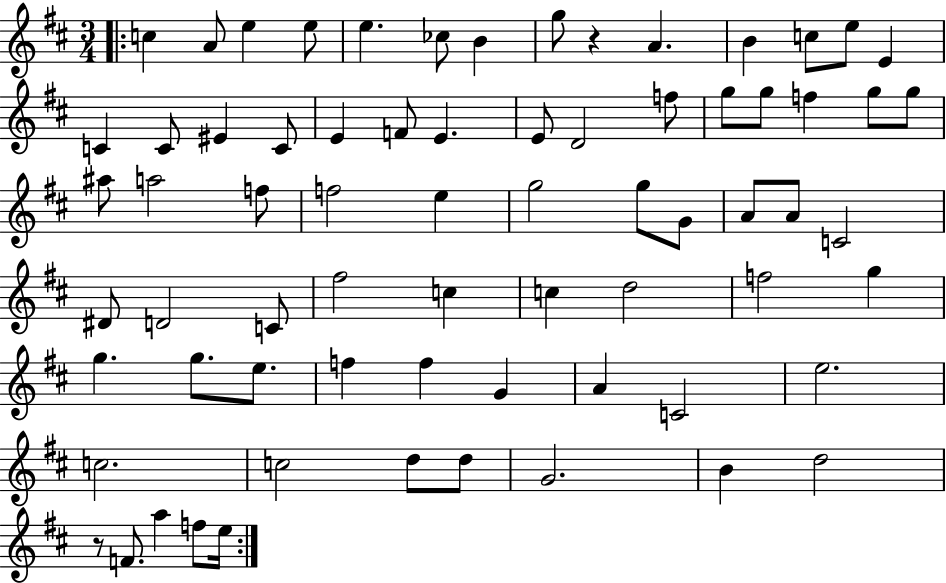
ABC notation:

X:1
T:
M:3/4
L:1/8
K:D
|: =c2 A e2 e | e3 _c B2 | g z2 A3 | B2 =c e E2 |
=C2 =C ^E2 =C | E2 =F E3 | E D4 =f | g g =f2 g g |
^a =a4 =f | =f4 e2 | g4 g G | A A =C4 |
^D =D4 =C | f4 =c2 | =c2 d4 | =f4 g2 |
g3 g3/2 e3/2 | =f2 =f2 G2 | A2 =C4 | e6 |
=c6 | =c4 d d | G6 | B2 d4 |
z =F3/2 a2 =f e/2 :|